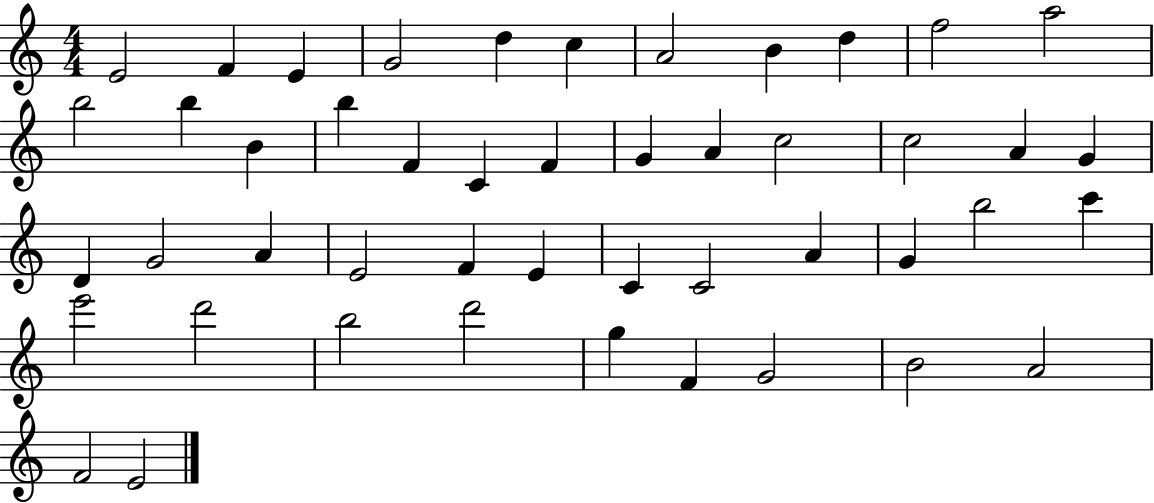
E4/h F4/q E4/q G4/h D5/q C5/q A4/h B4/q D5/q F5/h A5/h B5/h B5/q B4/q B5/q F4/q C4/q F4/q G4/q A4/q C5/h C5/h A4/q G4/q D4/q G4/h A4/q E4/h F4/q E4/q C4/q C4/h A4/q G4/q B5/h C6/q E6/h D6/h B5/h D6/h G5/q F4/q G4/h B4/h A4/h F4/h E4/h